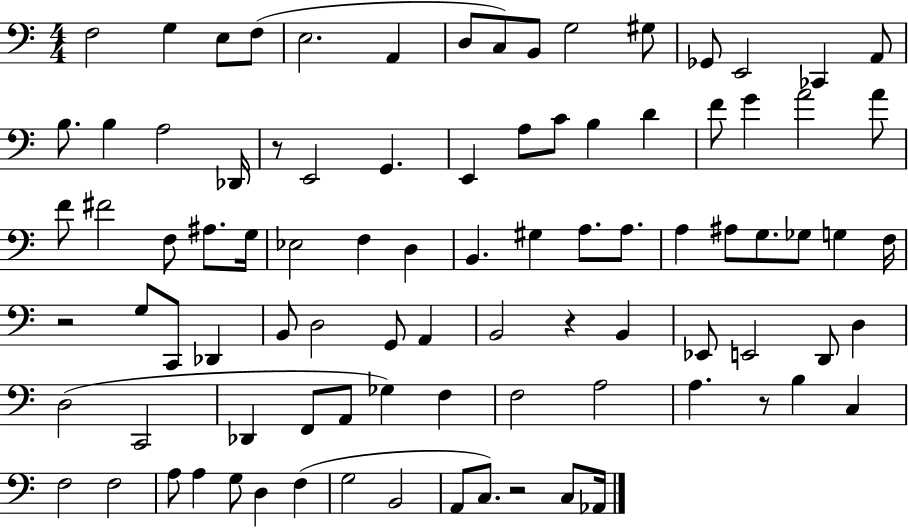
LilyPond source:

{
  \clef bass
  \numericTimeSignature
  \time 4/4
  \key c \major
  f2 g4 e8 f8( | e2. a,4 | d8 c8) b,8 g2 gis8 | ges,8 e,2 ces,4 a,8 | \break b8. b4 a2 des,16 | r8 e,2 g,4. | e,4 a8 c'8 b4 d'4 | f'8 g'4 a'2 a'8 | \break f'8 fis'2 f8 ais8. g16 | ees2 f4 d4 | b,4. gis4 a8. a8. | a4 ais8 g8. ges8 g4 f16 | \break r2 g8 c,8 des,4 | b,8 d2 g,8 a,4 | b,2 r4 b,4 | ees,8 e,2 d,8 d4 | \break d2( c,2 | des,4 f,8 a,8 ges4) f4 | f2 a2 | a4. r8 b4 c4 | \break f2 f2 | a8 a4 g8 d4 f4( | g2 b,2 | a,8 c8.) r2 c8 aes,16 | \break \bar "|."
}